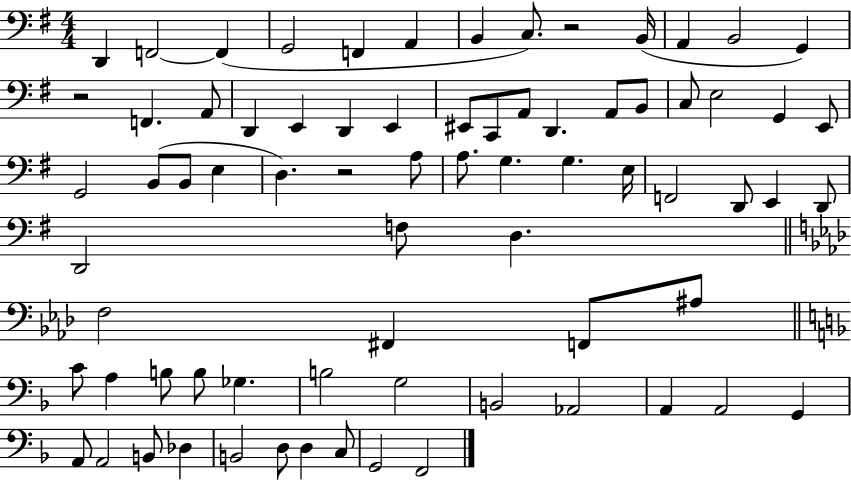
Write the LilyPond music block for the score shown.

{
  \clef bass
  \numericTimeSignature
  \time 4/4
  \key g \major
  d,4 f,2~ f,4( | g,2 f,4 a,4 | b,4 c8.) r2 b,16( | a,4 b,2 g,4) | \break r2 f,4. a,8 | d,4 e,4 d,4 e,4 | eis,8 c,8 a,8 d,4. a,8 b,8 | c8 e2 g,4 e,8 | \break g,2 b,8( b,8 e4 | d4.) r2 a8 | a8. g4. g4. e16 | f,2 d,8 e,4 d,8 | \break d,2 f8 d4. | \bar "||" \break \key aes \major f2 fis,4 f,8 ais8 | \bar "||" \break \key f \major c'8 a4 b8 b8 ges4. | b2 g2 | b,2 aes,2 | a,4 a,2 g,4 | \break a,8 a,2 b,8 des4 | b,2 d8 d4 c8 | g,2 f,2 | \bar "|."
}